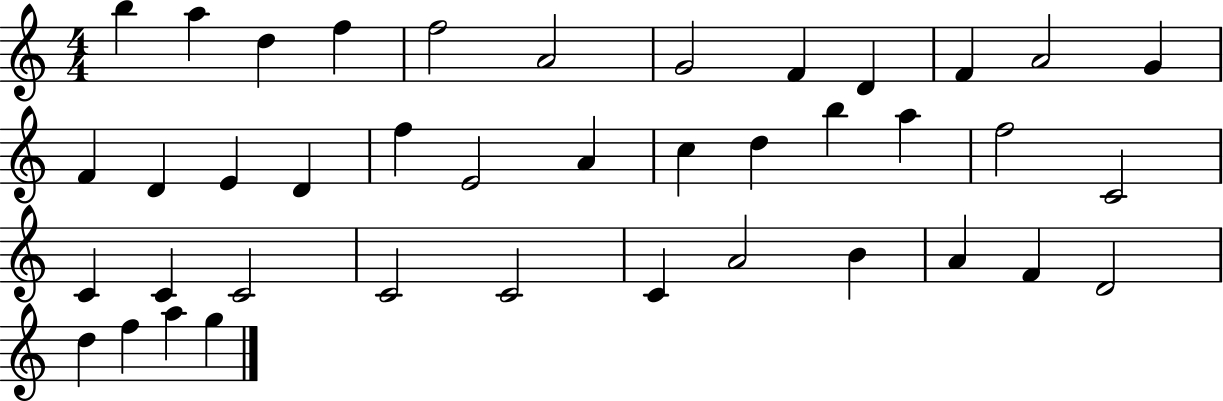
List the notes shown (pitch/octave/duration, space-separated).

B5/q A5/q D5/q F5/q F5/h A4/h G4/h F4/q D4/q F4/q A4/h G4/q F4/q D4/q E4/q D4/q F5/q E4/h A4/q C5/q D5/q B5/q A5/q F5/h C4/h C4/q C4/q C4/h C4/h C4/h C4/q A4/h B4/q A4/q F4/q D4/h D5/q F5/q A5/q G5/q